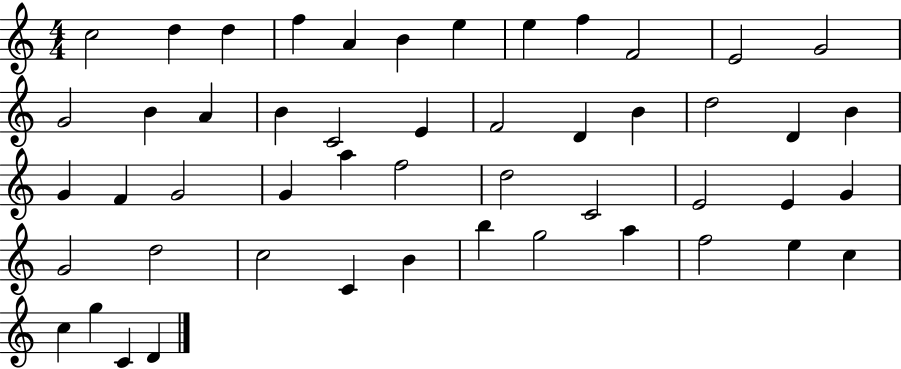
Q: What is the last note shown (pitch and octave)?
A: D4